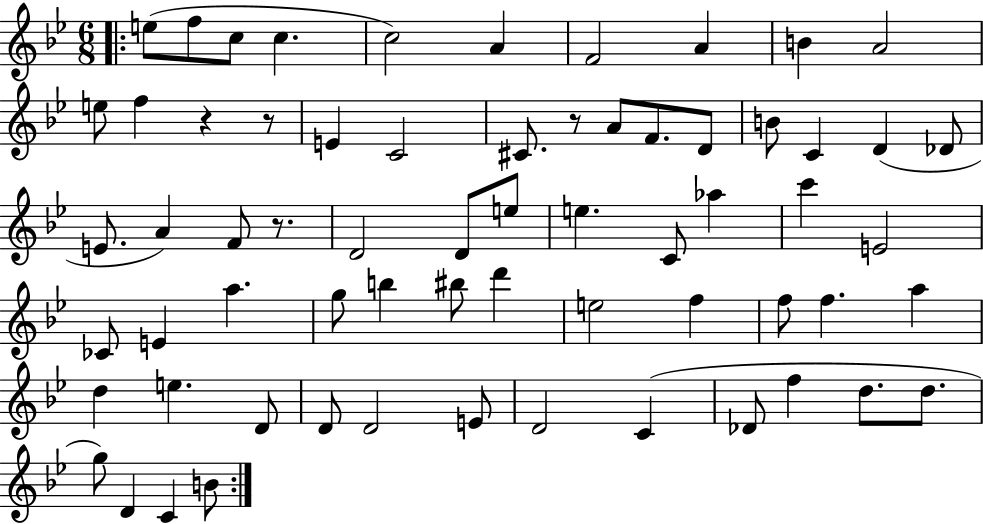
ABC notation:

X:1
T:
M:6/8
L:1/8
K:Bb
|: (=e f c c3 | c4) A2 | F4 A2 | =B2 A4 |
=e f2 z2 z | =E2 C4 | ^C3/2 z A F3/2 D | =B C2 (D2 _D |
=E3/2 A2) F z3/2 | D4 D =e | =e3 C _a2 | c'2 =E4 |
_C =E2 a3 | g =b2 ^b d'2 | =e4 f2 | f f3 a2 |
d2 =e3 D | D D4 =E | D4 (C2 | _D f2 =d3/2 =d3/2 |
g) D2 C2 =B :|